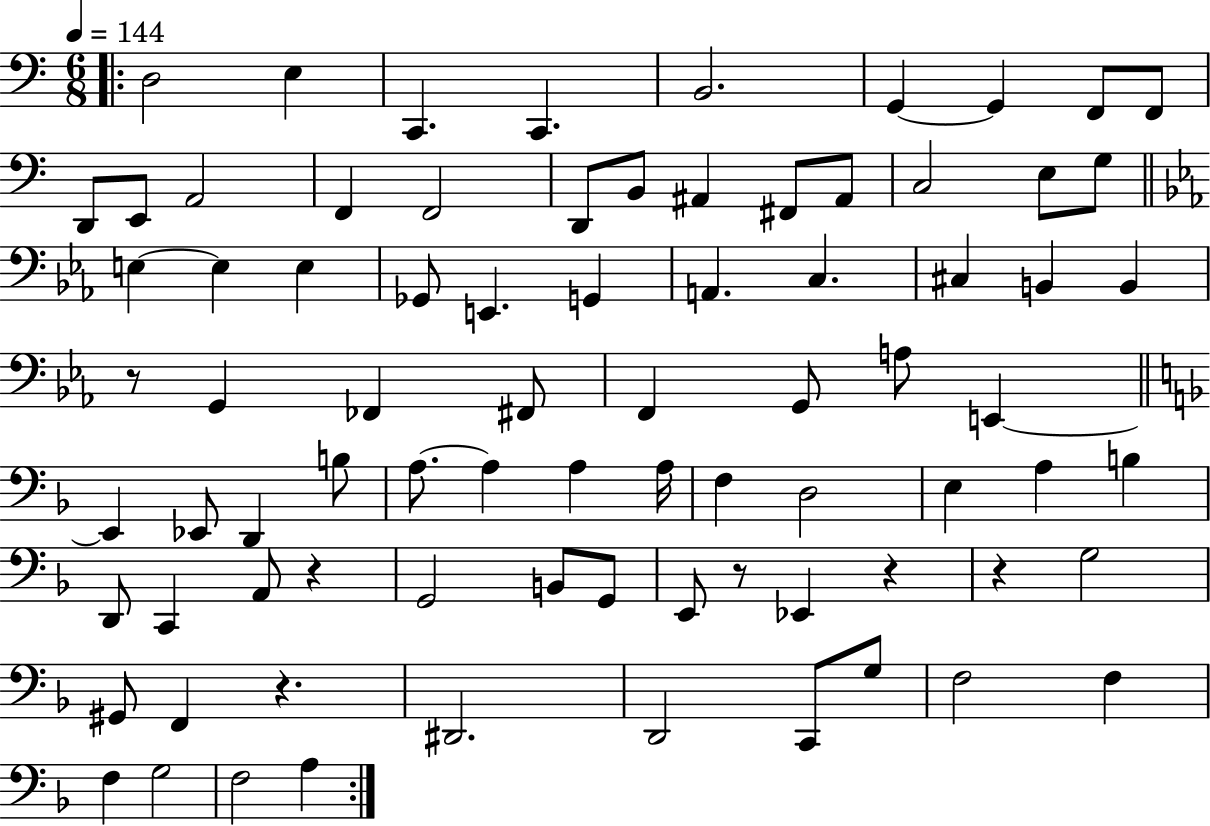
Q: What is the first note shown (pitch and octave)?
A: D3